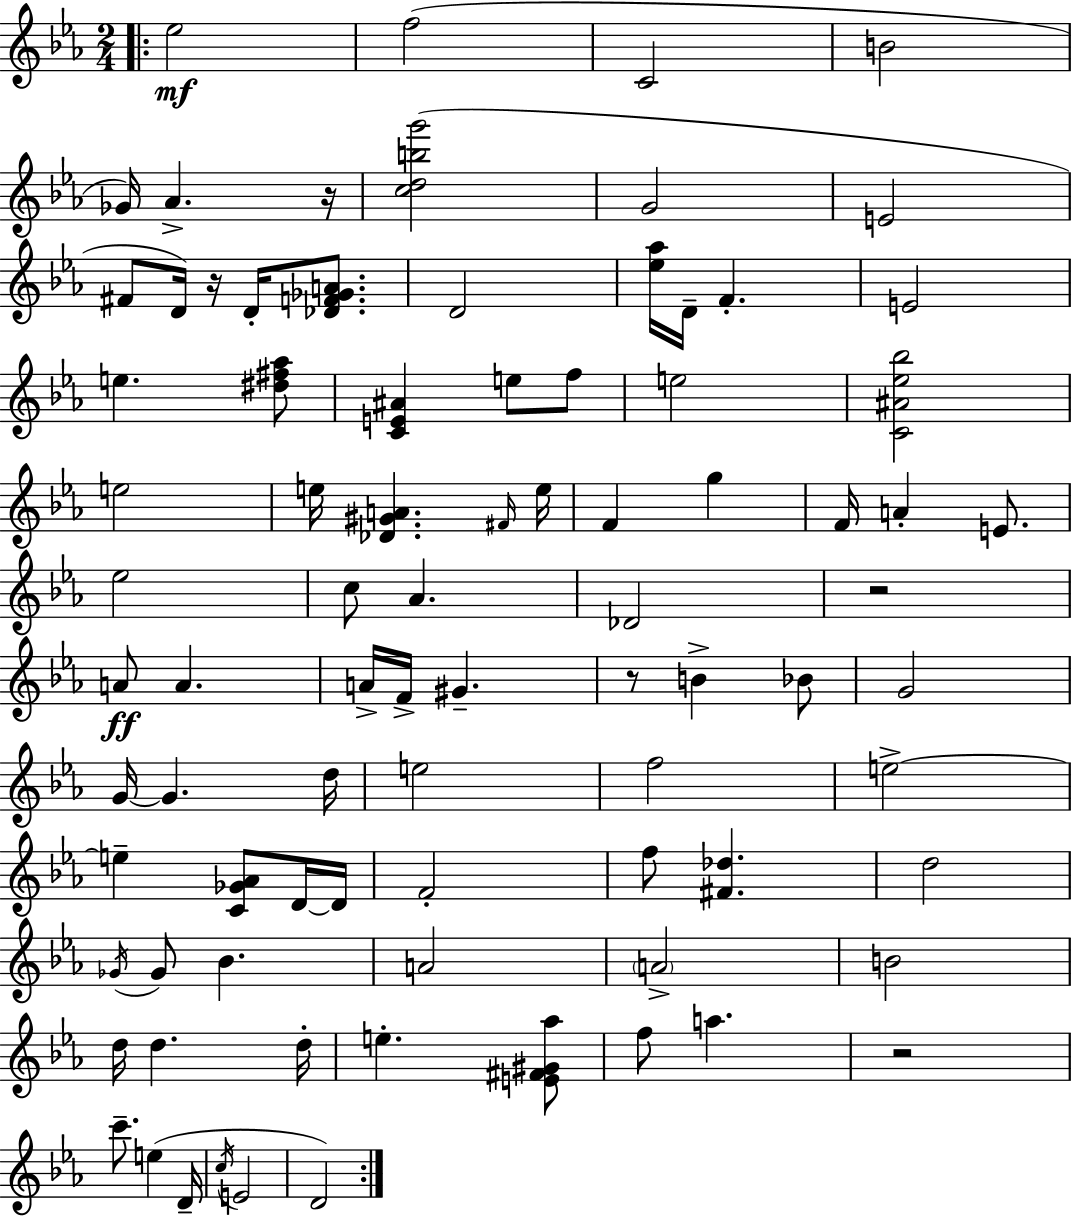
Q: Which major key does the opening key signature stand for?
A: Eb major